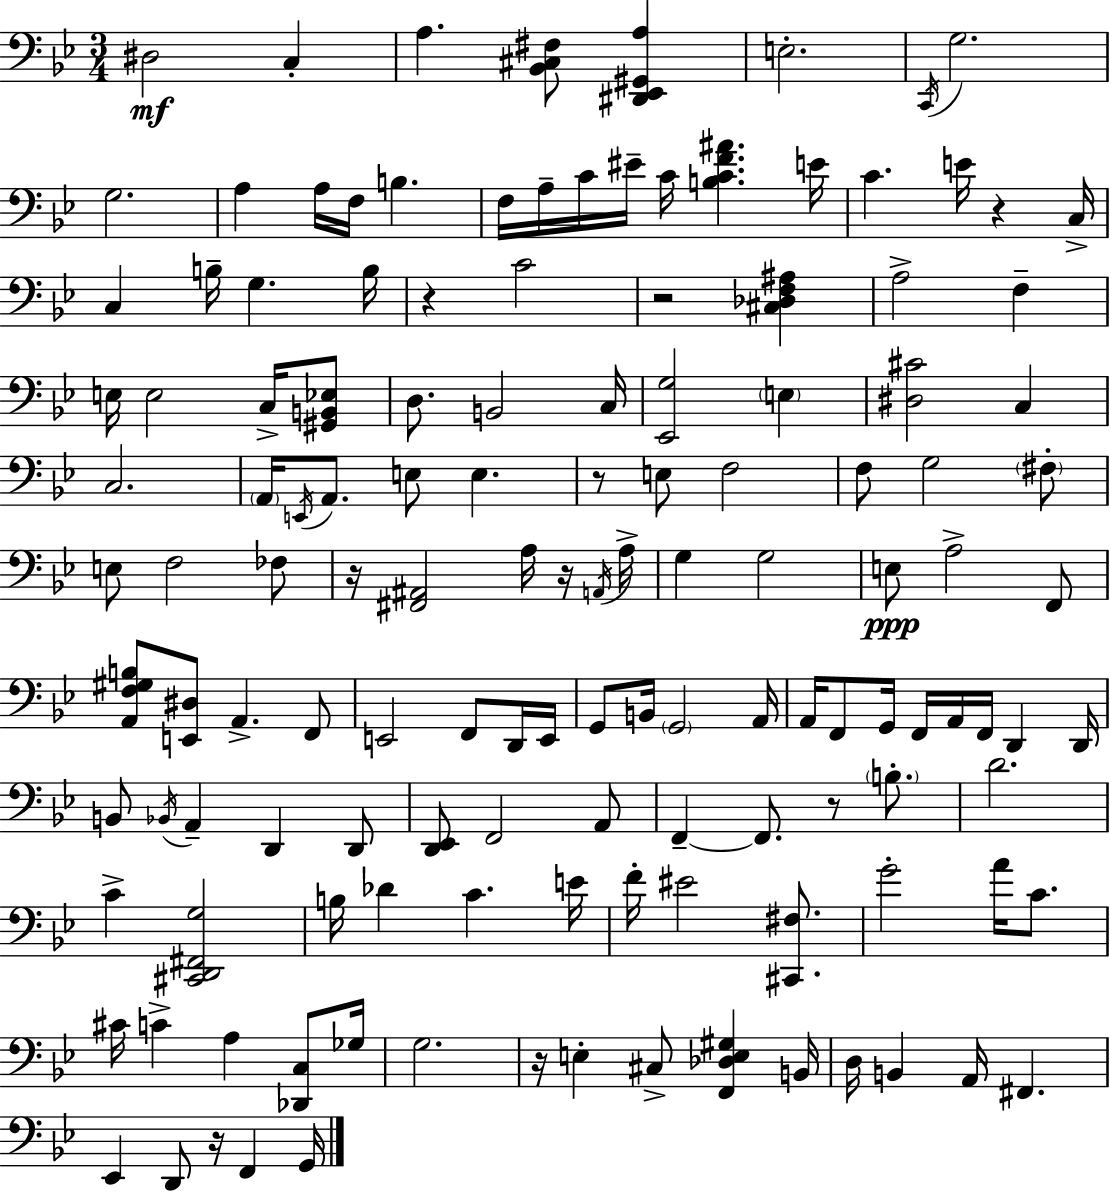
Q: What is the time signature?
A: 3/4